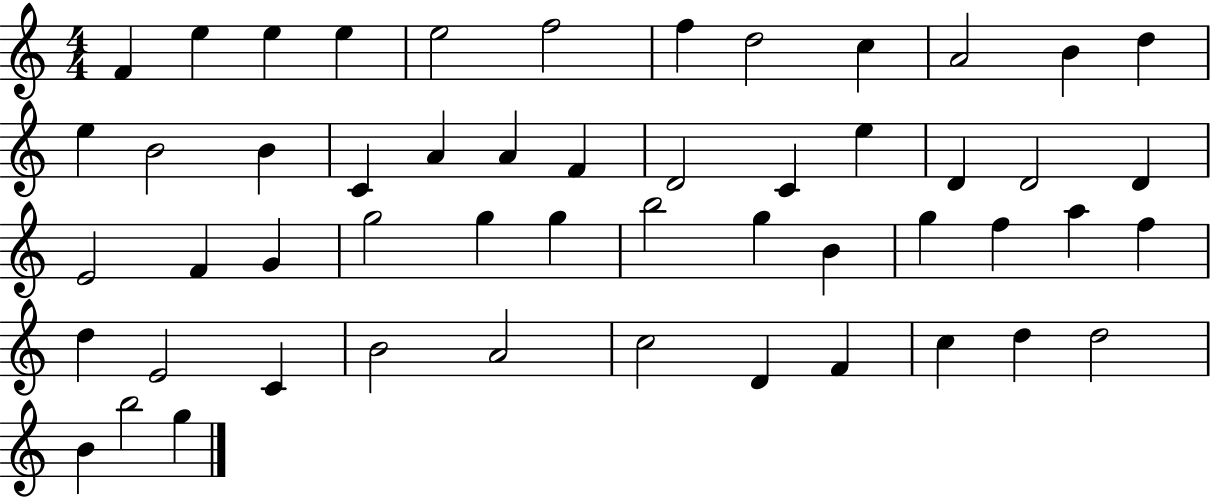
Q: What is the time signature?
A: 4/4